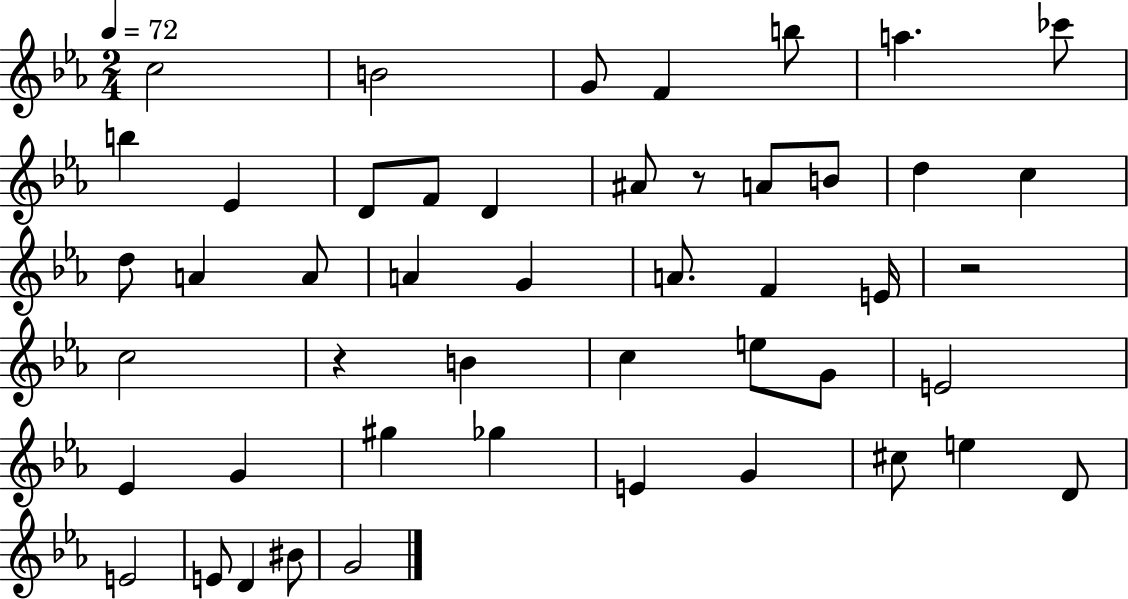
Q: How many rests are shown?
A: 3